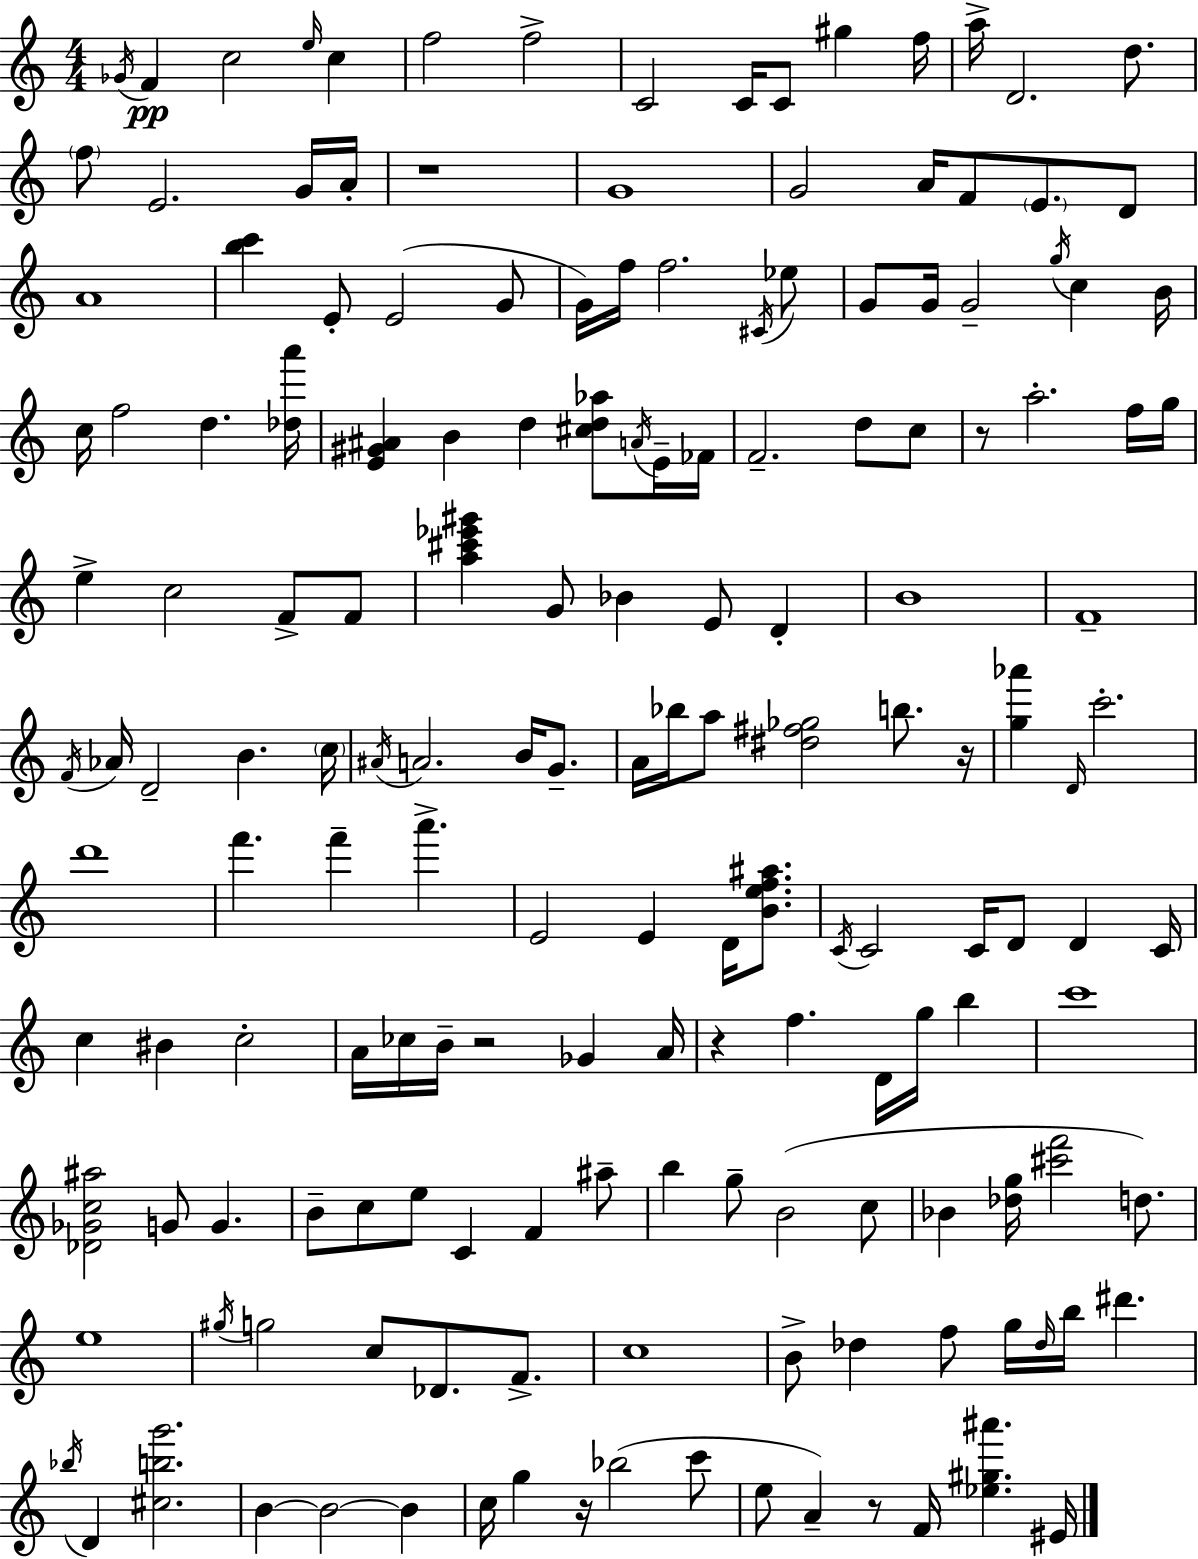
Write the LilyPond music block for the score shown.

{
  \clef treble
  \numericTimeSignature
  \time 4/4
  \key a \minor
  \acciaccatura { ges'16 }\pp f'4 c''2 \grace { e''16 } c''4 | f''2 f''2-> | c'2 c'16 c'8 gis''4 f''16 | a''16-> d'2. d''8. | \break \parenthesize f''8 e'2. g'16 a'16-. | r1 | g'1 | g'2 a'16 f'8 \parenthesize e'8. d'8 | \break a'1 | <b'' c'''>4 e'8-. e'2( g'8 | g'16) f''16 f''2. \acciaccatura { cis'16 } ees''8 | g'8 g'16 g'2-- \acciaccatura { g''16 } c''4 b'16 | \break c''16 f''2 d''4. <des'' a'''>16 | <e' gis' ais'>4 b'4 d''4 <cis'' d'' aes''>8 \acciaccatura { a'16 } e'16-- fes'16 | f'2.-- d''8 c''8 | r8 a''2.-. f''16 g''16 | \break e''4-> c''2 f'8-> f'8 | <a'' cis''' ees''' gis'''>4 g'8 bes'4 e'8 d'4-. | b'1 | f'1-- | \break \acciaccatura { f'16 } aes'16 d'2-- b'4. \parenthesize c''16 | \acciaccatura { ais'16 } a'2. b'16 g'8.-- | a'16 bes''16 a''8 <dis'' fis'' ges''>2 b''8. r16 | <g'' aes'''>4 \grace { d'16 } c'''2.-. | \break d'''1 | f'''4. f'''4-- a'''4.-> | e'2 e'4 d'16 <b' e'' f'' ais''>8. | \acciaccatura { c'16 } c'2 c'16 d'8 d'4 c'16 | \break c''4 bis'4 c''2-. | a'16 ces''16 b'16-- r2 ges'4 a'16 | r4 f''4. d'16 g''16 b''4 | c'''1 | \break <des' ges' c'' ais''>2 g'8 g'4. | b'8-- c''8 e''8 c'4 f'4 ais''8-- | b''4 g''8-- b'2( c''8 | bes'4 <des'' g''>16 <cis''' f'''>2 d''8.) | \break e''1 | \acciaccatura { gis''16 } g''2 c''8 des'8. f'8.-> | c''1 | b'8-> des''4 f''8 g''16 \grace { des''16 } b''16 dis'''4. | \break \acciaccatura { bes''16 } d'4 <cis'' b'' g'''>2. | b'4~ b'2~ b'4 | c''16 g''4 r16 bes''2( c'''8 | e''8 a'4--) r8 f'16 <ees'' gis'' ais'''>4. eis'16 | \break \bar "|."
}